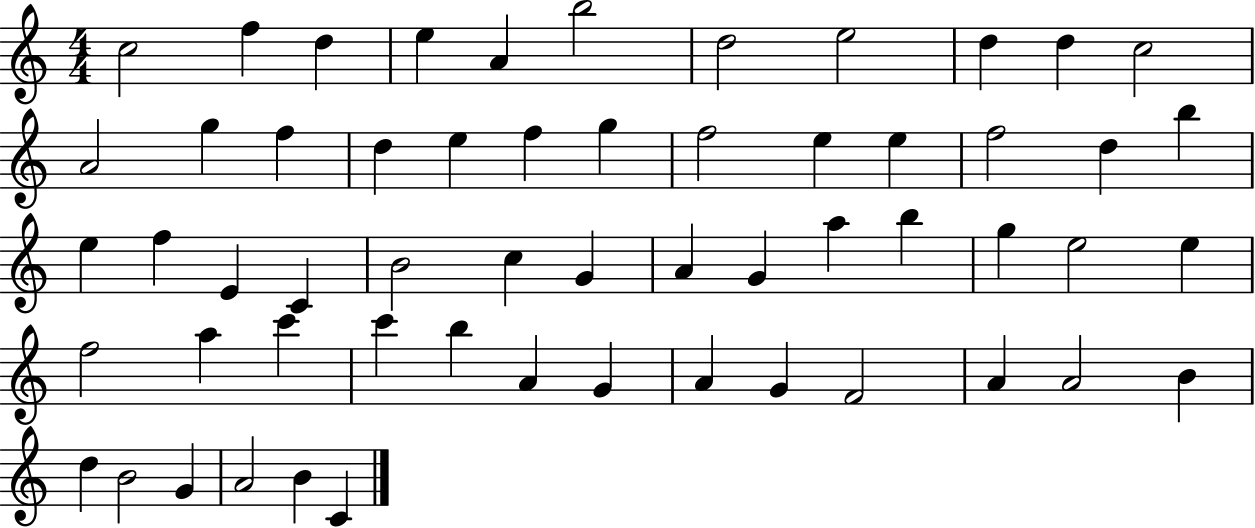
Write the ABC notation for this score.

X:1
T:
M:4/4
L:1/8
K:C
c4 f2 d2 | e2 A2 b4 | d4 e4 | d2 d2 c4 |
A4 g2 f2 | d2 e2 f2 g2 | f4 e2 e2 | f4 d2 b2 |
e2 f2 E2 C2 | B4 c2 G2 | A2 G2 a2 b2 | g2 e4 e2 |
f4 a2 c'2 | c'2 b2 A2 G2 | A2 G2 F4 | A2 A4 B2 |
d2 B4 G2 | A4 B2 C2 |]